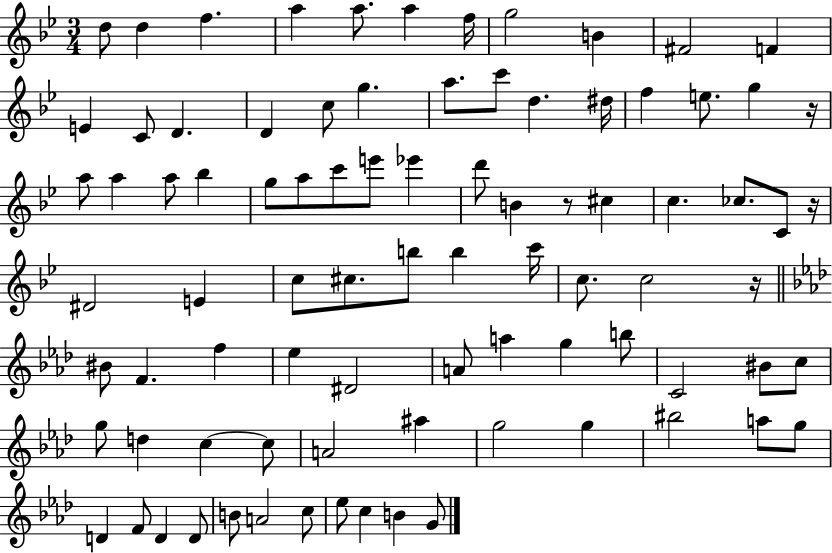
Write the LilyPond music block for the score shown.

{
  \clef treble
  \numericTimeSignature
  \time 3/4
  \key bes \major
  d''8 d''4 f''4. | a''4 a''8. a''4 f''16 | g''2 b'4 | fis'2 f'4 | \break e'4 c'8 d'4. | d'4 c''8 g''4. | a''8. c'''8 d''4. dis''16 | f''4 e''8. g''4 r16 | \break a''8 a''4 a''8 bes''4 | g''8 a''8 c'''8 e'''8 ees'''4 | d'''8 b'4 r8 cis''4 | c''4. ces''8. c'8 r16 | \break dis'2 e'4 | c''8 cis''8. b''8 b''4 c'''16 | c''8. c''2 r16 | \bar "||" \break \key f \minor bis'8 f'4. f''4 | ees''4 dis'2 | a'8 a''4 g''4 b''8 | c'2 bis'8 c''8 | \break g''8 d''4 c''4~ c''8 | a'2 ais''4 | g''2 g''4 | bis''2 a''8 g''8 | \break d'4 f'8 d'4 d'8 | b'8 a'2 c''8 | ees''8 c''4 b'4 g'8 | \bar "|."
}